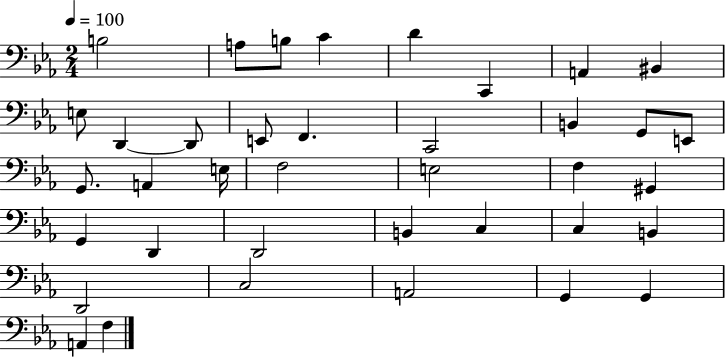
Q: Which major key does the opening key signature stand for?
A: Eb major